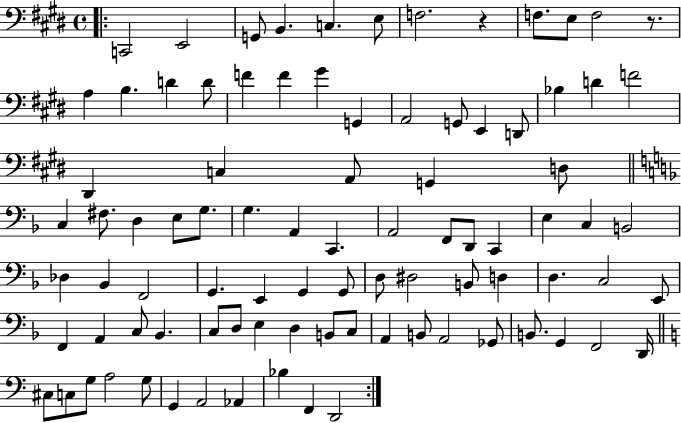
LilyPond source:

{
  \clef bass
  \time 4/4
  \defaultTimeSignature
  \key e \major
  \repeat volta 2 { \bar ".|:" c,2 e,2 | g,8 b,4. c4. e8 | f2. r4 | f8. e8 f2 r8. | \break a4 b4. d'4 d'8 | f'4 f'4 gis'4 g,4 | a,2 g,8 e,4 d,8 | bes4 d'4 f'2 | \break dis,4 c4 a,8 g,4 d8 | \bar "||" \break \key d \minor c4 fis8. d4 e8 g8. | g4. a,4 c,4. | a,2 f,8 d,8 c,4 | e4 c4 b,2 | \break des4 bes,4 f,2 | g,4. e,4 g,4 g,8 | d8 dis2 b,8 d4 | d4. c2 e,8 | \break f,4 a,4 c8 bes,4. | c8 d8 e4 d4 b,8 c8 | a,4 b,8 a,2 ges,8 | b,8. g,4 f,2 d,16 | \break \bar "||" \break \key a \minor cis8 c8 g8 a2 g8 | g,4 a,2 aes,4 | bes4 f,4 d,2 | }
}